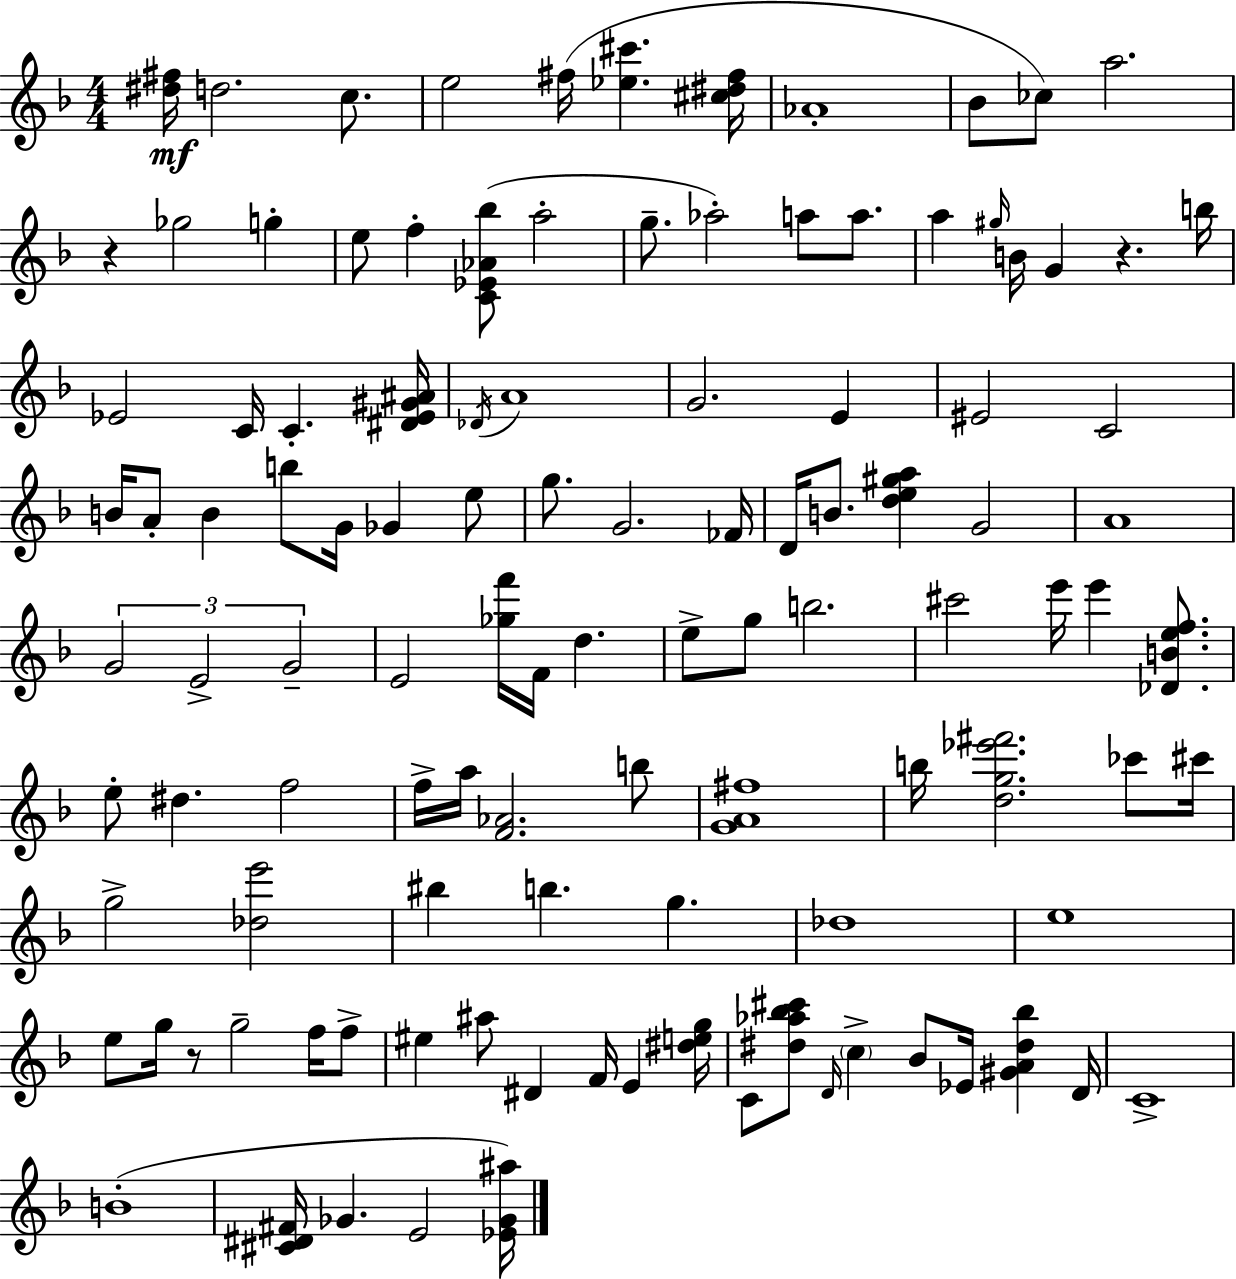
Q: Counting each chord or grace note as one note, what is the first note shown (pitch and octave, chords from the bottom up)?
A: [D#5,F#5]